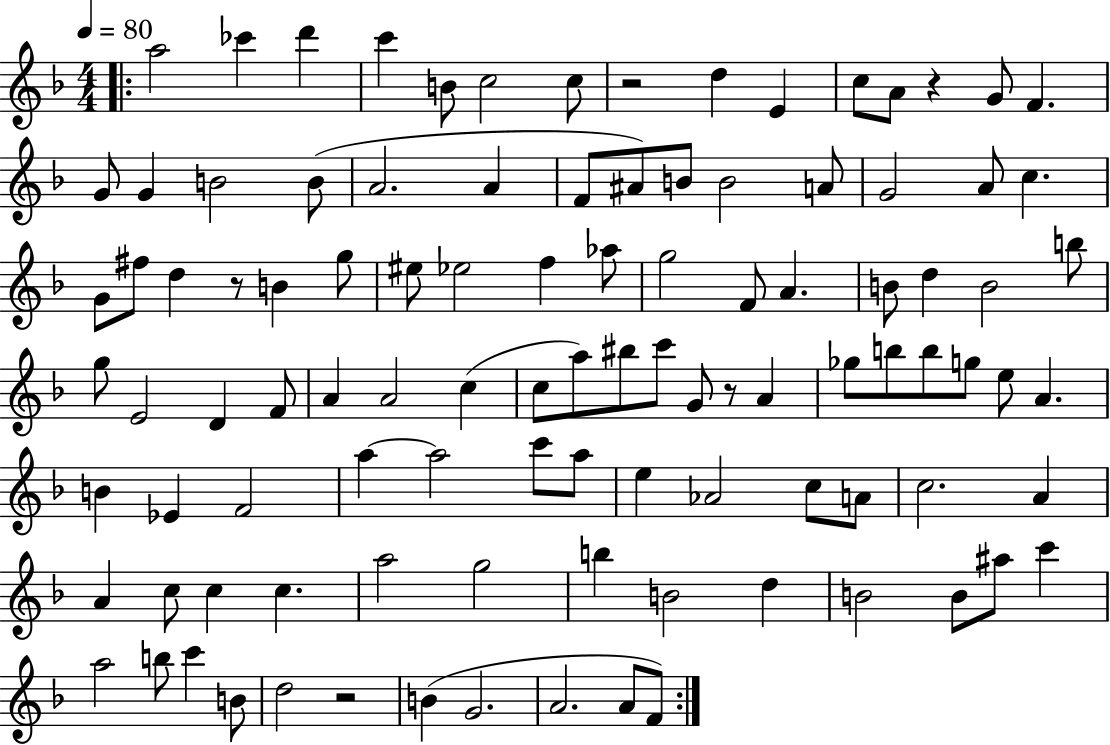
A5/h Cb6/q D6/q C6/q B4/e C5/h C5/e R/h D5/q E4/q C5/e A4/e R/q G4/e F4/q. G4/e G4/q B4/h B4/e A4/h. A4/q F4/e A#4/e B4/e B4/h A4/e G4/h A4/e C5/q. G4/e F#5/e D5/q R/e B4/q G5/e E#5/e Eb5/h F5/q Ab5/e G5/h F4/e A4/q. B4/e D5/q B4/h B5/e G5/e E4/h D4/q F4/e A4/q A4/h C5/q C5/e A5/e B#5/e C6/e G4/e R/e A4/q Gb5/e B5/e B5/e G5/e E5/e A4/q. B4/q Eb4/q F4/h A5/q A5/h C6/e A5/e E5/q Ab4/h C5/e A4/e C5/h. A4/q A4/q C5/e C5/q C5/q. A5/h G5/h B5/q B4/h D5/q B4/h B4/e A#5/e C6/q A5/h B5/e C6/q B4/e D5/h R/h B4/q G4/h. A4/h. A4/e F4/e